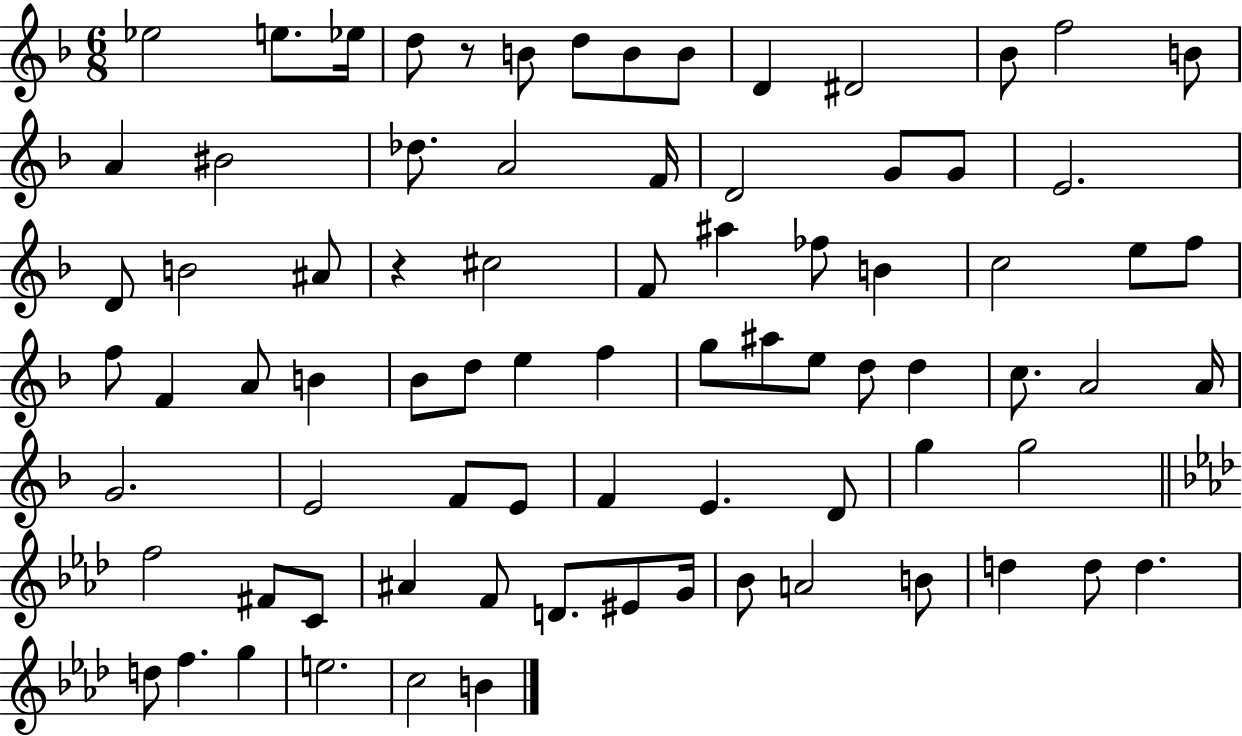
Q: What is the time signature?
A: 6/8